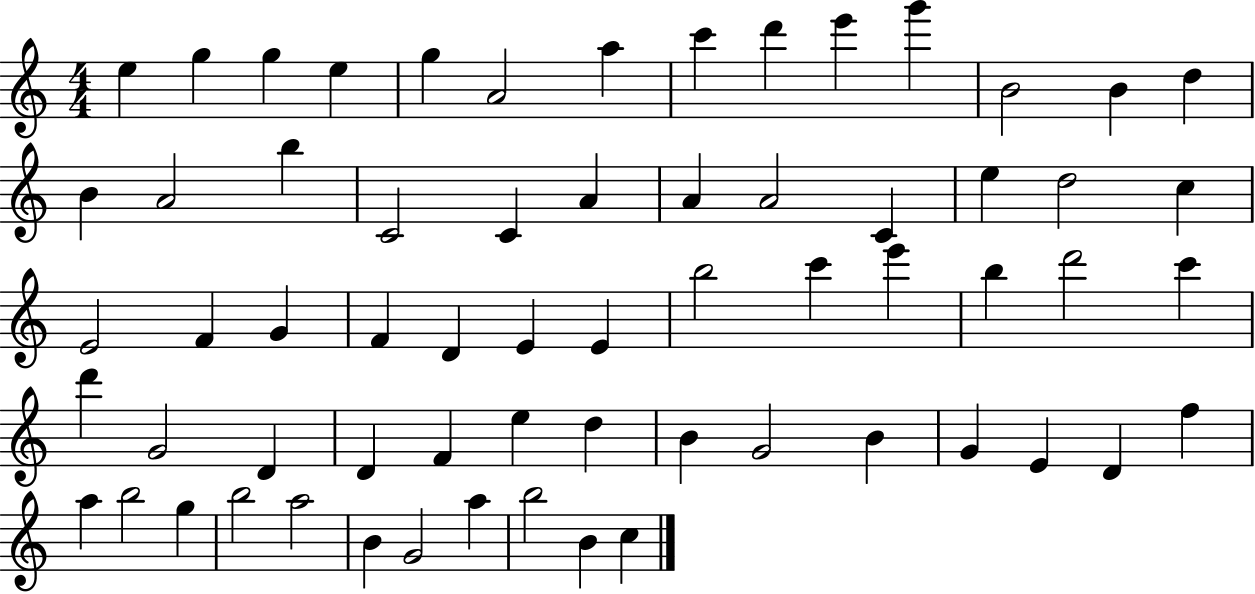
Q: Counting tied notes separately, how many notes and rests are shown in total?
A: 64